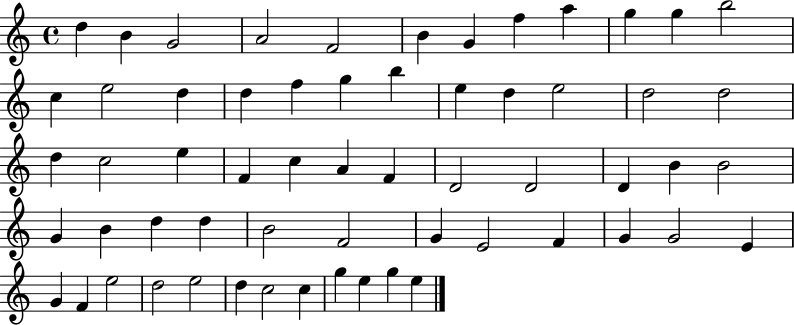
D5/q B4/q G4/h A4/h F4/h B4/q G4/q F5/q A5/q G5/q G5/q B5/h C5/q E5/h D5/q D5/q F5/q G5/q B5/q E5/q D5/q E5/h D5/h D5/h D5/q C5/h E5/q F4/q C5/q A4/q F4/q D4/h D4/h D4/q B4/q B4/h G4/q B4/q D5/q D5/q B4/h F4/h G4/q E4/h F4/q G4/q G4/h E4/q G4/q F4/q E5/h D5/h E5/h D5/q C5/h C5/q G5/q E5/q G5/q E5/q